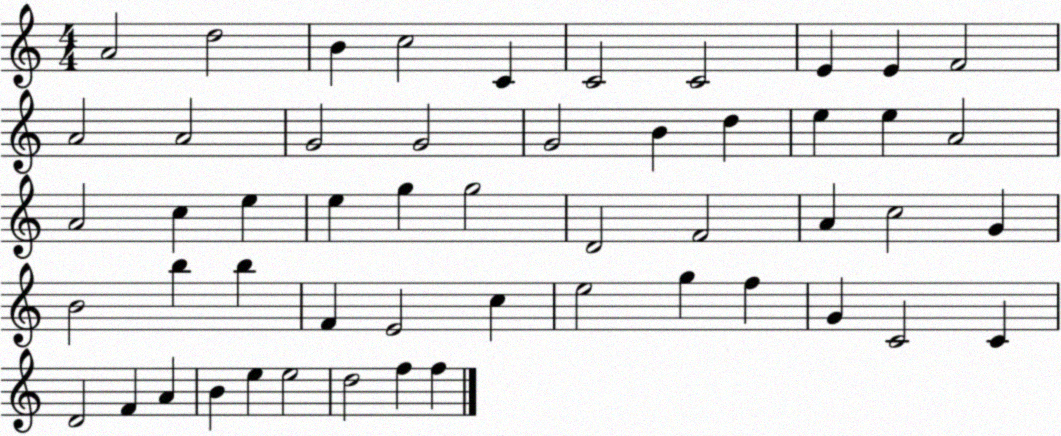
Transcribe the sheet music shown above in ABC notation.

X:1
T:
M:4/4
L:1/8
K:C
A4 d4 | B2 c4 C2 | C4 C4 | E2 E2 F4 |
A4 A4 | G4 G4 | G4 B2 d2 | e2 e2 A4 |
A4 c2 e2 | e2 g2 g4 | D4 F4 | A2 c4 G2 |
B4 b2 b2 | F2 E4 c2 | e4 g2 f2 | G2 C4 C2 |
D4 F2 A2 | B2 e2 e4 | d4 f2 f2 |]